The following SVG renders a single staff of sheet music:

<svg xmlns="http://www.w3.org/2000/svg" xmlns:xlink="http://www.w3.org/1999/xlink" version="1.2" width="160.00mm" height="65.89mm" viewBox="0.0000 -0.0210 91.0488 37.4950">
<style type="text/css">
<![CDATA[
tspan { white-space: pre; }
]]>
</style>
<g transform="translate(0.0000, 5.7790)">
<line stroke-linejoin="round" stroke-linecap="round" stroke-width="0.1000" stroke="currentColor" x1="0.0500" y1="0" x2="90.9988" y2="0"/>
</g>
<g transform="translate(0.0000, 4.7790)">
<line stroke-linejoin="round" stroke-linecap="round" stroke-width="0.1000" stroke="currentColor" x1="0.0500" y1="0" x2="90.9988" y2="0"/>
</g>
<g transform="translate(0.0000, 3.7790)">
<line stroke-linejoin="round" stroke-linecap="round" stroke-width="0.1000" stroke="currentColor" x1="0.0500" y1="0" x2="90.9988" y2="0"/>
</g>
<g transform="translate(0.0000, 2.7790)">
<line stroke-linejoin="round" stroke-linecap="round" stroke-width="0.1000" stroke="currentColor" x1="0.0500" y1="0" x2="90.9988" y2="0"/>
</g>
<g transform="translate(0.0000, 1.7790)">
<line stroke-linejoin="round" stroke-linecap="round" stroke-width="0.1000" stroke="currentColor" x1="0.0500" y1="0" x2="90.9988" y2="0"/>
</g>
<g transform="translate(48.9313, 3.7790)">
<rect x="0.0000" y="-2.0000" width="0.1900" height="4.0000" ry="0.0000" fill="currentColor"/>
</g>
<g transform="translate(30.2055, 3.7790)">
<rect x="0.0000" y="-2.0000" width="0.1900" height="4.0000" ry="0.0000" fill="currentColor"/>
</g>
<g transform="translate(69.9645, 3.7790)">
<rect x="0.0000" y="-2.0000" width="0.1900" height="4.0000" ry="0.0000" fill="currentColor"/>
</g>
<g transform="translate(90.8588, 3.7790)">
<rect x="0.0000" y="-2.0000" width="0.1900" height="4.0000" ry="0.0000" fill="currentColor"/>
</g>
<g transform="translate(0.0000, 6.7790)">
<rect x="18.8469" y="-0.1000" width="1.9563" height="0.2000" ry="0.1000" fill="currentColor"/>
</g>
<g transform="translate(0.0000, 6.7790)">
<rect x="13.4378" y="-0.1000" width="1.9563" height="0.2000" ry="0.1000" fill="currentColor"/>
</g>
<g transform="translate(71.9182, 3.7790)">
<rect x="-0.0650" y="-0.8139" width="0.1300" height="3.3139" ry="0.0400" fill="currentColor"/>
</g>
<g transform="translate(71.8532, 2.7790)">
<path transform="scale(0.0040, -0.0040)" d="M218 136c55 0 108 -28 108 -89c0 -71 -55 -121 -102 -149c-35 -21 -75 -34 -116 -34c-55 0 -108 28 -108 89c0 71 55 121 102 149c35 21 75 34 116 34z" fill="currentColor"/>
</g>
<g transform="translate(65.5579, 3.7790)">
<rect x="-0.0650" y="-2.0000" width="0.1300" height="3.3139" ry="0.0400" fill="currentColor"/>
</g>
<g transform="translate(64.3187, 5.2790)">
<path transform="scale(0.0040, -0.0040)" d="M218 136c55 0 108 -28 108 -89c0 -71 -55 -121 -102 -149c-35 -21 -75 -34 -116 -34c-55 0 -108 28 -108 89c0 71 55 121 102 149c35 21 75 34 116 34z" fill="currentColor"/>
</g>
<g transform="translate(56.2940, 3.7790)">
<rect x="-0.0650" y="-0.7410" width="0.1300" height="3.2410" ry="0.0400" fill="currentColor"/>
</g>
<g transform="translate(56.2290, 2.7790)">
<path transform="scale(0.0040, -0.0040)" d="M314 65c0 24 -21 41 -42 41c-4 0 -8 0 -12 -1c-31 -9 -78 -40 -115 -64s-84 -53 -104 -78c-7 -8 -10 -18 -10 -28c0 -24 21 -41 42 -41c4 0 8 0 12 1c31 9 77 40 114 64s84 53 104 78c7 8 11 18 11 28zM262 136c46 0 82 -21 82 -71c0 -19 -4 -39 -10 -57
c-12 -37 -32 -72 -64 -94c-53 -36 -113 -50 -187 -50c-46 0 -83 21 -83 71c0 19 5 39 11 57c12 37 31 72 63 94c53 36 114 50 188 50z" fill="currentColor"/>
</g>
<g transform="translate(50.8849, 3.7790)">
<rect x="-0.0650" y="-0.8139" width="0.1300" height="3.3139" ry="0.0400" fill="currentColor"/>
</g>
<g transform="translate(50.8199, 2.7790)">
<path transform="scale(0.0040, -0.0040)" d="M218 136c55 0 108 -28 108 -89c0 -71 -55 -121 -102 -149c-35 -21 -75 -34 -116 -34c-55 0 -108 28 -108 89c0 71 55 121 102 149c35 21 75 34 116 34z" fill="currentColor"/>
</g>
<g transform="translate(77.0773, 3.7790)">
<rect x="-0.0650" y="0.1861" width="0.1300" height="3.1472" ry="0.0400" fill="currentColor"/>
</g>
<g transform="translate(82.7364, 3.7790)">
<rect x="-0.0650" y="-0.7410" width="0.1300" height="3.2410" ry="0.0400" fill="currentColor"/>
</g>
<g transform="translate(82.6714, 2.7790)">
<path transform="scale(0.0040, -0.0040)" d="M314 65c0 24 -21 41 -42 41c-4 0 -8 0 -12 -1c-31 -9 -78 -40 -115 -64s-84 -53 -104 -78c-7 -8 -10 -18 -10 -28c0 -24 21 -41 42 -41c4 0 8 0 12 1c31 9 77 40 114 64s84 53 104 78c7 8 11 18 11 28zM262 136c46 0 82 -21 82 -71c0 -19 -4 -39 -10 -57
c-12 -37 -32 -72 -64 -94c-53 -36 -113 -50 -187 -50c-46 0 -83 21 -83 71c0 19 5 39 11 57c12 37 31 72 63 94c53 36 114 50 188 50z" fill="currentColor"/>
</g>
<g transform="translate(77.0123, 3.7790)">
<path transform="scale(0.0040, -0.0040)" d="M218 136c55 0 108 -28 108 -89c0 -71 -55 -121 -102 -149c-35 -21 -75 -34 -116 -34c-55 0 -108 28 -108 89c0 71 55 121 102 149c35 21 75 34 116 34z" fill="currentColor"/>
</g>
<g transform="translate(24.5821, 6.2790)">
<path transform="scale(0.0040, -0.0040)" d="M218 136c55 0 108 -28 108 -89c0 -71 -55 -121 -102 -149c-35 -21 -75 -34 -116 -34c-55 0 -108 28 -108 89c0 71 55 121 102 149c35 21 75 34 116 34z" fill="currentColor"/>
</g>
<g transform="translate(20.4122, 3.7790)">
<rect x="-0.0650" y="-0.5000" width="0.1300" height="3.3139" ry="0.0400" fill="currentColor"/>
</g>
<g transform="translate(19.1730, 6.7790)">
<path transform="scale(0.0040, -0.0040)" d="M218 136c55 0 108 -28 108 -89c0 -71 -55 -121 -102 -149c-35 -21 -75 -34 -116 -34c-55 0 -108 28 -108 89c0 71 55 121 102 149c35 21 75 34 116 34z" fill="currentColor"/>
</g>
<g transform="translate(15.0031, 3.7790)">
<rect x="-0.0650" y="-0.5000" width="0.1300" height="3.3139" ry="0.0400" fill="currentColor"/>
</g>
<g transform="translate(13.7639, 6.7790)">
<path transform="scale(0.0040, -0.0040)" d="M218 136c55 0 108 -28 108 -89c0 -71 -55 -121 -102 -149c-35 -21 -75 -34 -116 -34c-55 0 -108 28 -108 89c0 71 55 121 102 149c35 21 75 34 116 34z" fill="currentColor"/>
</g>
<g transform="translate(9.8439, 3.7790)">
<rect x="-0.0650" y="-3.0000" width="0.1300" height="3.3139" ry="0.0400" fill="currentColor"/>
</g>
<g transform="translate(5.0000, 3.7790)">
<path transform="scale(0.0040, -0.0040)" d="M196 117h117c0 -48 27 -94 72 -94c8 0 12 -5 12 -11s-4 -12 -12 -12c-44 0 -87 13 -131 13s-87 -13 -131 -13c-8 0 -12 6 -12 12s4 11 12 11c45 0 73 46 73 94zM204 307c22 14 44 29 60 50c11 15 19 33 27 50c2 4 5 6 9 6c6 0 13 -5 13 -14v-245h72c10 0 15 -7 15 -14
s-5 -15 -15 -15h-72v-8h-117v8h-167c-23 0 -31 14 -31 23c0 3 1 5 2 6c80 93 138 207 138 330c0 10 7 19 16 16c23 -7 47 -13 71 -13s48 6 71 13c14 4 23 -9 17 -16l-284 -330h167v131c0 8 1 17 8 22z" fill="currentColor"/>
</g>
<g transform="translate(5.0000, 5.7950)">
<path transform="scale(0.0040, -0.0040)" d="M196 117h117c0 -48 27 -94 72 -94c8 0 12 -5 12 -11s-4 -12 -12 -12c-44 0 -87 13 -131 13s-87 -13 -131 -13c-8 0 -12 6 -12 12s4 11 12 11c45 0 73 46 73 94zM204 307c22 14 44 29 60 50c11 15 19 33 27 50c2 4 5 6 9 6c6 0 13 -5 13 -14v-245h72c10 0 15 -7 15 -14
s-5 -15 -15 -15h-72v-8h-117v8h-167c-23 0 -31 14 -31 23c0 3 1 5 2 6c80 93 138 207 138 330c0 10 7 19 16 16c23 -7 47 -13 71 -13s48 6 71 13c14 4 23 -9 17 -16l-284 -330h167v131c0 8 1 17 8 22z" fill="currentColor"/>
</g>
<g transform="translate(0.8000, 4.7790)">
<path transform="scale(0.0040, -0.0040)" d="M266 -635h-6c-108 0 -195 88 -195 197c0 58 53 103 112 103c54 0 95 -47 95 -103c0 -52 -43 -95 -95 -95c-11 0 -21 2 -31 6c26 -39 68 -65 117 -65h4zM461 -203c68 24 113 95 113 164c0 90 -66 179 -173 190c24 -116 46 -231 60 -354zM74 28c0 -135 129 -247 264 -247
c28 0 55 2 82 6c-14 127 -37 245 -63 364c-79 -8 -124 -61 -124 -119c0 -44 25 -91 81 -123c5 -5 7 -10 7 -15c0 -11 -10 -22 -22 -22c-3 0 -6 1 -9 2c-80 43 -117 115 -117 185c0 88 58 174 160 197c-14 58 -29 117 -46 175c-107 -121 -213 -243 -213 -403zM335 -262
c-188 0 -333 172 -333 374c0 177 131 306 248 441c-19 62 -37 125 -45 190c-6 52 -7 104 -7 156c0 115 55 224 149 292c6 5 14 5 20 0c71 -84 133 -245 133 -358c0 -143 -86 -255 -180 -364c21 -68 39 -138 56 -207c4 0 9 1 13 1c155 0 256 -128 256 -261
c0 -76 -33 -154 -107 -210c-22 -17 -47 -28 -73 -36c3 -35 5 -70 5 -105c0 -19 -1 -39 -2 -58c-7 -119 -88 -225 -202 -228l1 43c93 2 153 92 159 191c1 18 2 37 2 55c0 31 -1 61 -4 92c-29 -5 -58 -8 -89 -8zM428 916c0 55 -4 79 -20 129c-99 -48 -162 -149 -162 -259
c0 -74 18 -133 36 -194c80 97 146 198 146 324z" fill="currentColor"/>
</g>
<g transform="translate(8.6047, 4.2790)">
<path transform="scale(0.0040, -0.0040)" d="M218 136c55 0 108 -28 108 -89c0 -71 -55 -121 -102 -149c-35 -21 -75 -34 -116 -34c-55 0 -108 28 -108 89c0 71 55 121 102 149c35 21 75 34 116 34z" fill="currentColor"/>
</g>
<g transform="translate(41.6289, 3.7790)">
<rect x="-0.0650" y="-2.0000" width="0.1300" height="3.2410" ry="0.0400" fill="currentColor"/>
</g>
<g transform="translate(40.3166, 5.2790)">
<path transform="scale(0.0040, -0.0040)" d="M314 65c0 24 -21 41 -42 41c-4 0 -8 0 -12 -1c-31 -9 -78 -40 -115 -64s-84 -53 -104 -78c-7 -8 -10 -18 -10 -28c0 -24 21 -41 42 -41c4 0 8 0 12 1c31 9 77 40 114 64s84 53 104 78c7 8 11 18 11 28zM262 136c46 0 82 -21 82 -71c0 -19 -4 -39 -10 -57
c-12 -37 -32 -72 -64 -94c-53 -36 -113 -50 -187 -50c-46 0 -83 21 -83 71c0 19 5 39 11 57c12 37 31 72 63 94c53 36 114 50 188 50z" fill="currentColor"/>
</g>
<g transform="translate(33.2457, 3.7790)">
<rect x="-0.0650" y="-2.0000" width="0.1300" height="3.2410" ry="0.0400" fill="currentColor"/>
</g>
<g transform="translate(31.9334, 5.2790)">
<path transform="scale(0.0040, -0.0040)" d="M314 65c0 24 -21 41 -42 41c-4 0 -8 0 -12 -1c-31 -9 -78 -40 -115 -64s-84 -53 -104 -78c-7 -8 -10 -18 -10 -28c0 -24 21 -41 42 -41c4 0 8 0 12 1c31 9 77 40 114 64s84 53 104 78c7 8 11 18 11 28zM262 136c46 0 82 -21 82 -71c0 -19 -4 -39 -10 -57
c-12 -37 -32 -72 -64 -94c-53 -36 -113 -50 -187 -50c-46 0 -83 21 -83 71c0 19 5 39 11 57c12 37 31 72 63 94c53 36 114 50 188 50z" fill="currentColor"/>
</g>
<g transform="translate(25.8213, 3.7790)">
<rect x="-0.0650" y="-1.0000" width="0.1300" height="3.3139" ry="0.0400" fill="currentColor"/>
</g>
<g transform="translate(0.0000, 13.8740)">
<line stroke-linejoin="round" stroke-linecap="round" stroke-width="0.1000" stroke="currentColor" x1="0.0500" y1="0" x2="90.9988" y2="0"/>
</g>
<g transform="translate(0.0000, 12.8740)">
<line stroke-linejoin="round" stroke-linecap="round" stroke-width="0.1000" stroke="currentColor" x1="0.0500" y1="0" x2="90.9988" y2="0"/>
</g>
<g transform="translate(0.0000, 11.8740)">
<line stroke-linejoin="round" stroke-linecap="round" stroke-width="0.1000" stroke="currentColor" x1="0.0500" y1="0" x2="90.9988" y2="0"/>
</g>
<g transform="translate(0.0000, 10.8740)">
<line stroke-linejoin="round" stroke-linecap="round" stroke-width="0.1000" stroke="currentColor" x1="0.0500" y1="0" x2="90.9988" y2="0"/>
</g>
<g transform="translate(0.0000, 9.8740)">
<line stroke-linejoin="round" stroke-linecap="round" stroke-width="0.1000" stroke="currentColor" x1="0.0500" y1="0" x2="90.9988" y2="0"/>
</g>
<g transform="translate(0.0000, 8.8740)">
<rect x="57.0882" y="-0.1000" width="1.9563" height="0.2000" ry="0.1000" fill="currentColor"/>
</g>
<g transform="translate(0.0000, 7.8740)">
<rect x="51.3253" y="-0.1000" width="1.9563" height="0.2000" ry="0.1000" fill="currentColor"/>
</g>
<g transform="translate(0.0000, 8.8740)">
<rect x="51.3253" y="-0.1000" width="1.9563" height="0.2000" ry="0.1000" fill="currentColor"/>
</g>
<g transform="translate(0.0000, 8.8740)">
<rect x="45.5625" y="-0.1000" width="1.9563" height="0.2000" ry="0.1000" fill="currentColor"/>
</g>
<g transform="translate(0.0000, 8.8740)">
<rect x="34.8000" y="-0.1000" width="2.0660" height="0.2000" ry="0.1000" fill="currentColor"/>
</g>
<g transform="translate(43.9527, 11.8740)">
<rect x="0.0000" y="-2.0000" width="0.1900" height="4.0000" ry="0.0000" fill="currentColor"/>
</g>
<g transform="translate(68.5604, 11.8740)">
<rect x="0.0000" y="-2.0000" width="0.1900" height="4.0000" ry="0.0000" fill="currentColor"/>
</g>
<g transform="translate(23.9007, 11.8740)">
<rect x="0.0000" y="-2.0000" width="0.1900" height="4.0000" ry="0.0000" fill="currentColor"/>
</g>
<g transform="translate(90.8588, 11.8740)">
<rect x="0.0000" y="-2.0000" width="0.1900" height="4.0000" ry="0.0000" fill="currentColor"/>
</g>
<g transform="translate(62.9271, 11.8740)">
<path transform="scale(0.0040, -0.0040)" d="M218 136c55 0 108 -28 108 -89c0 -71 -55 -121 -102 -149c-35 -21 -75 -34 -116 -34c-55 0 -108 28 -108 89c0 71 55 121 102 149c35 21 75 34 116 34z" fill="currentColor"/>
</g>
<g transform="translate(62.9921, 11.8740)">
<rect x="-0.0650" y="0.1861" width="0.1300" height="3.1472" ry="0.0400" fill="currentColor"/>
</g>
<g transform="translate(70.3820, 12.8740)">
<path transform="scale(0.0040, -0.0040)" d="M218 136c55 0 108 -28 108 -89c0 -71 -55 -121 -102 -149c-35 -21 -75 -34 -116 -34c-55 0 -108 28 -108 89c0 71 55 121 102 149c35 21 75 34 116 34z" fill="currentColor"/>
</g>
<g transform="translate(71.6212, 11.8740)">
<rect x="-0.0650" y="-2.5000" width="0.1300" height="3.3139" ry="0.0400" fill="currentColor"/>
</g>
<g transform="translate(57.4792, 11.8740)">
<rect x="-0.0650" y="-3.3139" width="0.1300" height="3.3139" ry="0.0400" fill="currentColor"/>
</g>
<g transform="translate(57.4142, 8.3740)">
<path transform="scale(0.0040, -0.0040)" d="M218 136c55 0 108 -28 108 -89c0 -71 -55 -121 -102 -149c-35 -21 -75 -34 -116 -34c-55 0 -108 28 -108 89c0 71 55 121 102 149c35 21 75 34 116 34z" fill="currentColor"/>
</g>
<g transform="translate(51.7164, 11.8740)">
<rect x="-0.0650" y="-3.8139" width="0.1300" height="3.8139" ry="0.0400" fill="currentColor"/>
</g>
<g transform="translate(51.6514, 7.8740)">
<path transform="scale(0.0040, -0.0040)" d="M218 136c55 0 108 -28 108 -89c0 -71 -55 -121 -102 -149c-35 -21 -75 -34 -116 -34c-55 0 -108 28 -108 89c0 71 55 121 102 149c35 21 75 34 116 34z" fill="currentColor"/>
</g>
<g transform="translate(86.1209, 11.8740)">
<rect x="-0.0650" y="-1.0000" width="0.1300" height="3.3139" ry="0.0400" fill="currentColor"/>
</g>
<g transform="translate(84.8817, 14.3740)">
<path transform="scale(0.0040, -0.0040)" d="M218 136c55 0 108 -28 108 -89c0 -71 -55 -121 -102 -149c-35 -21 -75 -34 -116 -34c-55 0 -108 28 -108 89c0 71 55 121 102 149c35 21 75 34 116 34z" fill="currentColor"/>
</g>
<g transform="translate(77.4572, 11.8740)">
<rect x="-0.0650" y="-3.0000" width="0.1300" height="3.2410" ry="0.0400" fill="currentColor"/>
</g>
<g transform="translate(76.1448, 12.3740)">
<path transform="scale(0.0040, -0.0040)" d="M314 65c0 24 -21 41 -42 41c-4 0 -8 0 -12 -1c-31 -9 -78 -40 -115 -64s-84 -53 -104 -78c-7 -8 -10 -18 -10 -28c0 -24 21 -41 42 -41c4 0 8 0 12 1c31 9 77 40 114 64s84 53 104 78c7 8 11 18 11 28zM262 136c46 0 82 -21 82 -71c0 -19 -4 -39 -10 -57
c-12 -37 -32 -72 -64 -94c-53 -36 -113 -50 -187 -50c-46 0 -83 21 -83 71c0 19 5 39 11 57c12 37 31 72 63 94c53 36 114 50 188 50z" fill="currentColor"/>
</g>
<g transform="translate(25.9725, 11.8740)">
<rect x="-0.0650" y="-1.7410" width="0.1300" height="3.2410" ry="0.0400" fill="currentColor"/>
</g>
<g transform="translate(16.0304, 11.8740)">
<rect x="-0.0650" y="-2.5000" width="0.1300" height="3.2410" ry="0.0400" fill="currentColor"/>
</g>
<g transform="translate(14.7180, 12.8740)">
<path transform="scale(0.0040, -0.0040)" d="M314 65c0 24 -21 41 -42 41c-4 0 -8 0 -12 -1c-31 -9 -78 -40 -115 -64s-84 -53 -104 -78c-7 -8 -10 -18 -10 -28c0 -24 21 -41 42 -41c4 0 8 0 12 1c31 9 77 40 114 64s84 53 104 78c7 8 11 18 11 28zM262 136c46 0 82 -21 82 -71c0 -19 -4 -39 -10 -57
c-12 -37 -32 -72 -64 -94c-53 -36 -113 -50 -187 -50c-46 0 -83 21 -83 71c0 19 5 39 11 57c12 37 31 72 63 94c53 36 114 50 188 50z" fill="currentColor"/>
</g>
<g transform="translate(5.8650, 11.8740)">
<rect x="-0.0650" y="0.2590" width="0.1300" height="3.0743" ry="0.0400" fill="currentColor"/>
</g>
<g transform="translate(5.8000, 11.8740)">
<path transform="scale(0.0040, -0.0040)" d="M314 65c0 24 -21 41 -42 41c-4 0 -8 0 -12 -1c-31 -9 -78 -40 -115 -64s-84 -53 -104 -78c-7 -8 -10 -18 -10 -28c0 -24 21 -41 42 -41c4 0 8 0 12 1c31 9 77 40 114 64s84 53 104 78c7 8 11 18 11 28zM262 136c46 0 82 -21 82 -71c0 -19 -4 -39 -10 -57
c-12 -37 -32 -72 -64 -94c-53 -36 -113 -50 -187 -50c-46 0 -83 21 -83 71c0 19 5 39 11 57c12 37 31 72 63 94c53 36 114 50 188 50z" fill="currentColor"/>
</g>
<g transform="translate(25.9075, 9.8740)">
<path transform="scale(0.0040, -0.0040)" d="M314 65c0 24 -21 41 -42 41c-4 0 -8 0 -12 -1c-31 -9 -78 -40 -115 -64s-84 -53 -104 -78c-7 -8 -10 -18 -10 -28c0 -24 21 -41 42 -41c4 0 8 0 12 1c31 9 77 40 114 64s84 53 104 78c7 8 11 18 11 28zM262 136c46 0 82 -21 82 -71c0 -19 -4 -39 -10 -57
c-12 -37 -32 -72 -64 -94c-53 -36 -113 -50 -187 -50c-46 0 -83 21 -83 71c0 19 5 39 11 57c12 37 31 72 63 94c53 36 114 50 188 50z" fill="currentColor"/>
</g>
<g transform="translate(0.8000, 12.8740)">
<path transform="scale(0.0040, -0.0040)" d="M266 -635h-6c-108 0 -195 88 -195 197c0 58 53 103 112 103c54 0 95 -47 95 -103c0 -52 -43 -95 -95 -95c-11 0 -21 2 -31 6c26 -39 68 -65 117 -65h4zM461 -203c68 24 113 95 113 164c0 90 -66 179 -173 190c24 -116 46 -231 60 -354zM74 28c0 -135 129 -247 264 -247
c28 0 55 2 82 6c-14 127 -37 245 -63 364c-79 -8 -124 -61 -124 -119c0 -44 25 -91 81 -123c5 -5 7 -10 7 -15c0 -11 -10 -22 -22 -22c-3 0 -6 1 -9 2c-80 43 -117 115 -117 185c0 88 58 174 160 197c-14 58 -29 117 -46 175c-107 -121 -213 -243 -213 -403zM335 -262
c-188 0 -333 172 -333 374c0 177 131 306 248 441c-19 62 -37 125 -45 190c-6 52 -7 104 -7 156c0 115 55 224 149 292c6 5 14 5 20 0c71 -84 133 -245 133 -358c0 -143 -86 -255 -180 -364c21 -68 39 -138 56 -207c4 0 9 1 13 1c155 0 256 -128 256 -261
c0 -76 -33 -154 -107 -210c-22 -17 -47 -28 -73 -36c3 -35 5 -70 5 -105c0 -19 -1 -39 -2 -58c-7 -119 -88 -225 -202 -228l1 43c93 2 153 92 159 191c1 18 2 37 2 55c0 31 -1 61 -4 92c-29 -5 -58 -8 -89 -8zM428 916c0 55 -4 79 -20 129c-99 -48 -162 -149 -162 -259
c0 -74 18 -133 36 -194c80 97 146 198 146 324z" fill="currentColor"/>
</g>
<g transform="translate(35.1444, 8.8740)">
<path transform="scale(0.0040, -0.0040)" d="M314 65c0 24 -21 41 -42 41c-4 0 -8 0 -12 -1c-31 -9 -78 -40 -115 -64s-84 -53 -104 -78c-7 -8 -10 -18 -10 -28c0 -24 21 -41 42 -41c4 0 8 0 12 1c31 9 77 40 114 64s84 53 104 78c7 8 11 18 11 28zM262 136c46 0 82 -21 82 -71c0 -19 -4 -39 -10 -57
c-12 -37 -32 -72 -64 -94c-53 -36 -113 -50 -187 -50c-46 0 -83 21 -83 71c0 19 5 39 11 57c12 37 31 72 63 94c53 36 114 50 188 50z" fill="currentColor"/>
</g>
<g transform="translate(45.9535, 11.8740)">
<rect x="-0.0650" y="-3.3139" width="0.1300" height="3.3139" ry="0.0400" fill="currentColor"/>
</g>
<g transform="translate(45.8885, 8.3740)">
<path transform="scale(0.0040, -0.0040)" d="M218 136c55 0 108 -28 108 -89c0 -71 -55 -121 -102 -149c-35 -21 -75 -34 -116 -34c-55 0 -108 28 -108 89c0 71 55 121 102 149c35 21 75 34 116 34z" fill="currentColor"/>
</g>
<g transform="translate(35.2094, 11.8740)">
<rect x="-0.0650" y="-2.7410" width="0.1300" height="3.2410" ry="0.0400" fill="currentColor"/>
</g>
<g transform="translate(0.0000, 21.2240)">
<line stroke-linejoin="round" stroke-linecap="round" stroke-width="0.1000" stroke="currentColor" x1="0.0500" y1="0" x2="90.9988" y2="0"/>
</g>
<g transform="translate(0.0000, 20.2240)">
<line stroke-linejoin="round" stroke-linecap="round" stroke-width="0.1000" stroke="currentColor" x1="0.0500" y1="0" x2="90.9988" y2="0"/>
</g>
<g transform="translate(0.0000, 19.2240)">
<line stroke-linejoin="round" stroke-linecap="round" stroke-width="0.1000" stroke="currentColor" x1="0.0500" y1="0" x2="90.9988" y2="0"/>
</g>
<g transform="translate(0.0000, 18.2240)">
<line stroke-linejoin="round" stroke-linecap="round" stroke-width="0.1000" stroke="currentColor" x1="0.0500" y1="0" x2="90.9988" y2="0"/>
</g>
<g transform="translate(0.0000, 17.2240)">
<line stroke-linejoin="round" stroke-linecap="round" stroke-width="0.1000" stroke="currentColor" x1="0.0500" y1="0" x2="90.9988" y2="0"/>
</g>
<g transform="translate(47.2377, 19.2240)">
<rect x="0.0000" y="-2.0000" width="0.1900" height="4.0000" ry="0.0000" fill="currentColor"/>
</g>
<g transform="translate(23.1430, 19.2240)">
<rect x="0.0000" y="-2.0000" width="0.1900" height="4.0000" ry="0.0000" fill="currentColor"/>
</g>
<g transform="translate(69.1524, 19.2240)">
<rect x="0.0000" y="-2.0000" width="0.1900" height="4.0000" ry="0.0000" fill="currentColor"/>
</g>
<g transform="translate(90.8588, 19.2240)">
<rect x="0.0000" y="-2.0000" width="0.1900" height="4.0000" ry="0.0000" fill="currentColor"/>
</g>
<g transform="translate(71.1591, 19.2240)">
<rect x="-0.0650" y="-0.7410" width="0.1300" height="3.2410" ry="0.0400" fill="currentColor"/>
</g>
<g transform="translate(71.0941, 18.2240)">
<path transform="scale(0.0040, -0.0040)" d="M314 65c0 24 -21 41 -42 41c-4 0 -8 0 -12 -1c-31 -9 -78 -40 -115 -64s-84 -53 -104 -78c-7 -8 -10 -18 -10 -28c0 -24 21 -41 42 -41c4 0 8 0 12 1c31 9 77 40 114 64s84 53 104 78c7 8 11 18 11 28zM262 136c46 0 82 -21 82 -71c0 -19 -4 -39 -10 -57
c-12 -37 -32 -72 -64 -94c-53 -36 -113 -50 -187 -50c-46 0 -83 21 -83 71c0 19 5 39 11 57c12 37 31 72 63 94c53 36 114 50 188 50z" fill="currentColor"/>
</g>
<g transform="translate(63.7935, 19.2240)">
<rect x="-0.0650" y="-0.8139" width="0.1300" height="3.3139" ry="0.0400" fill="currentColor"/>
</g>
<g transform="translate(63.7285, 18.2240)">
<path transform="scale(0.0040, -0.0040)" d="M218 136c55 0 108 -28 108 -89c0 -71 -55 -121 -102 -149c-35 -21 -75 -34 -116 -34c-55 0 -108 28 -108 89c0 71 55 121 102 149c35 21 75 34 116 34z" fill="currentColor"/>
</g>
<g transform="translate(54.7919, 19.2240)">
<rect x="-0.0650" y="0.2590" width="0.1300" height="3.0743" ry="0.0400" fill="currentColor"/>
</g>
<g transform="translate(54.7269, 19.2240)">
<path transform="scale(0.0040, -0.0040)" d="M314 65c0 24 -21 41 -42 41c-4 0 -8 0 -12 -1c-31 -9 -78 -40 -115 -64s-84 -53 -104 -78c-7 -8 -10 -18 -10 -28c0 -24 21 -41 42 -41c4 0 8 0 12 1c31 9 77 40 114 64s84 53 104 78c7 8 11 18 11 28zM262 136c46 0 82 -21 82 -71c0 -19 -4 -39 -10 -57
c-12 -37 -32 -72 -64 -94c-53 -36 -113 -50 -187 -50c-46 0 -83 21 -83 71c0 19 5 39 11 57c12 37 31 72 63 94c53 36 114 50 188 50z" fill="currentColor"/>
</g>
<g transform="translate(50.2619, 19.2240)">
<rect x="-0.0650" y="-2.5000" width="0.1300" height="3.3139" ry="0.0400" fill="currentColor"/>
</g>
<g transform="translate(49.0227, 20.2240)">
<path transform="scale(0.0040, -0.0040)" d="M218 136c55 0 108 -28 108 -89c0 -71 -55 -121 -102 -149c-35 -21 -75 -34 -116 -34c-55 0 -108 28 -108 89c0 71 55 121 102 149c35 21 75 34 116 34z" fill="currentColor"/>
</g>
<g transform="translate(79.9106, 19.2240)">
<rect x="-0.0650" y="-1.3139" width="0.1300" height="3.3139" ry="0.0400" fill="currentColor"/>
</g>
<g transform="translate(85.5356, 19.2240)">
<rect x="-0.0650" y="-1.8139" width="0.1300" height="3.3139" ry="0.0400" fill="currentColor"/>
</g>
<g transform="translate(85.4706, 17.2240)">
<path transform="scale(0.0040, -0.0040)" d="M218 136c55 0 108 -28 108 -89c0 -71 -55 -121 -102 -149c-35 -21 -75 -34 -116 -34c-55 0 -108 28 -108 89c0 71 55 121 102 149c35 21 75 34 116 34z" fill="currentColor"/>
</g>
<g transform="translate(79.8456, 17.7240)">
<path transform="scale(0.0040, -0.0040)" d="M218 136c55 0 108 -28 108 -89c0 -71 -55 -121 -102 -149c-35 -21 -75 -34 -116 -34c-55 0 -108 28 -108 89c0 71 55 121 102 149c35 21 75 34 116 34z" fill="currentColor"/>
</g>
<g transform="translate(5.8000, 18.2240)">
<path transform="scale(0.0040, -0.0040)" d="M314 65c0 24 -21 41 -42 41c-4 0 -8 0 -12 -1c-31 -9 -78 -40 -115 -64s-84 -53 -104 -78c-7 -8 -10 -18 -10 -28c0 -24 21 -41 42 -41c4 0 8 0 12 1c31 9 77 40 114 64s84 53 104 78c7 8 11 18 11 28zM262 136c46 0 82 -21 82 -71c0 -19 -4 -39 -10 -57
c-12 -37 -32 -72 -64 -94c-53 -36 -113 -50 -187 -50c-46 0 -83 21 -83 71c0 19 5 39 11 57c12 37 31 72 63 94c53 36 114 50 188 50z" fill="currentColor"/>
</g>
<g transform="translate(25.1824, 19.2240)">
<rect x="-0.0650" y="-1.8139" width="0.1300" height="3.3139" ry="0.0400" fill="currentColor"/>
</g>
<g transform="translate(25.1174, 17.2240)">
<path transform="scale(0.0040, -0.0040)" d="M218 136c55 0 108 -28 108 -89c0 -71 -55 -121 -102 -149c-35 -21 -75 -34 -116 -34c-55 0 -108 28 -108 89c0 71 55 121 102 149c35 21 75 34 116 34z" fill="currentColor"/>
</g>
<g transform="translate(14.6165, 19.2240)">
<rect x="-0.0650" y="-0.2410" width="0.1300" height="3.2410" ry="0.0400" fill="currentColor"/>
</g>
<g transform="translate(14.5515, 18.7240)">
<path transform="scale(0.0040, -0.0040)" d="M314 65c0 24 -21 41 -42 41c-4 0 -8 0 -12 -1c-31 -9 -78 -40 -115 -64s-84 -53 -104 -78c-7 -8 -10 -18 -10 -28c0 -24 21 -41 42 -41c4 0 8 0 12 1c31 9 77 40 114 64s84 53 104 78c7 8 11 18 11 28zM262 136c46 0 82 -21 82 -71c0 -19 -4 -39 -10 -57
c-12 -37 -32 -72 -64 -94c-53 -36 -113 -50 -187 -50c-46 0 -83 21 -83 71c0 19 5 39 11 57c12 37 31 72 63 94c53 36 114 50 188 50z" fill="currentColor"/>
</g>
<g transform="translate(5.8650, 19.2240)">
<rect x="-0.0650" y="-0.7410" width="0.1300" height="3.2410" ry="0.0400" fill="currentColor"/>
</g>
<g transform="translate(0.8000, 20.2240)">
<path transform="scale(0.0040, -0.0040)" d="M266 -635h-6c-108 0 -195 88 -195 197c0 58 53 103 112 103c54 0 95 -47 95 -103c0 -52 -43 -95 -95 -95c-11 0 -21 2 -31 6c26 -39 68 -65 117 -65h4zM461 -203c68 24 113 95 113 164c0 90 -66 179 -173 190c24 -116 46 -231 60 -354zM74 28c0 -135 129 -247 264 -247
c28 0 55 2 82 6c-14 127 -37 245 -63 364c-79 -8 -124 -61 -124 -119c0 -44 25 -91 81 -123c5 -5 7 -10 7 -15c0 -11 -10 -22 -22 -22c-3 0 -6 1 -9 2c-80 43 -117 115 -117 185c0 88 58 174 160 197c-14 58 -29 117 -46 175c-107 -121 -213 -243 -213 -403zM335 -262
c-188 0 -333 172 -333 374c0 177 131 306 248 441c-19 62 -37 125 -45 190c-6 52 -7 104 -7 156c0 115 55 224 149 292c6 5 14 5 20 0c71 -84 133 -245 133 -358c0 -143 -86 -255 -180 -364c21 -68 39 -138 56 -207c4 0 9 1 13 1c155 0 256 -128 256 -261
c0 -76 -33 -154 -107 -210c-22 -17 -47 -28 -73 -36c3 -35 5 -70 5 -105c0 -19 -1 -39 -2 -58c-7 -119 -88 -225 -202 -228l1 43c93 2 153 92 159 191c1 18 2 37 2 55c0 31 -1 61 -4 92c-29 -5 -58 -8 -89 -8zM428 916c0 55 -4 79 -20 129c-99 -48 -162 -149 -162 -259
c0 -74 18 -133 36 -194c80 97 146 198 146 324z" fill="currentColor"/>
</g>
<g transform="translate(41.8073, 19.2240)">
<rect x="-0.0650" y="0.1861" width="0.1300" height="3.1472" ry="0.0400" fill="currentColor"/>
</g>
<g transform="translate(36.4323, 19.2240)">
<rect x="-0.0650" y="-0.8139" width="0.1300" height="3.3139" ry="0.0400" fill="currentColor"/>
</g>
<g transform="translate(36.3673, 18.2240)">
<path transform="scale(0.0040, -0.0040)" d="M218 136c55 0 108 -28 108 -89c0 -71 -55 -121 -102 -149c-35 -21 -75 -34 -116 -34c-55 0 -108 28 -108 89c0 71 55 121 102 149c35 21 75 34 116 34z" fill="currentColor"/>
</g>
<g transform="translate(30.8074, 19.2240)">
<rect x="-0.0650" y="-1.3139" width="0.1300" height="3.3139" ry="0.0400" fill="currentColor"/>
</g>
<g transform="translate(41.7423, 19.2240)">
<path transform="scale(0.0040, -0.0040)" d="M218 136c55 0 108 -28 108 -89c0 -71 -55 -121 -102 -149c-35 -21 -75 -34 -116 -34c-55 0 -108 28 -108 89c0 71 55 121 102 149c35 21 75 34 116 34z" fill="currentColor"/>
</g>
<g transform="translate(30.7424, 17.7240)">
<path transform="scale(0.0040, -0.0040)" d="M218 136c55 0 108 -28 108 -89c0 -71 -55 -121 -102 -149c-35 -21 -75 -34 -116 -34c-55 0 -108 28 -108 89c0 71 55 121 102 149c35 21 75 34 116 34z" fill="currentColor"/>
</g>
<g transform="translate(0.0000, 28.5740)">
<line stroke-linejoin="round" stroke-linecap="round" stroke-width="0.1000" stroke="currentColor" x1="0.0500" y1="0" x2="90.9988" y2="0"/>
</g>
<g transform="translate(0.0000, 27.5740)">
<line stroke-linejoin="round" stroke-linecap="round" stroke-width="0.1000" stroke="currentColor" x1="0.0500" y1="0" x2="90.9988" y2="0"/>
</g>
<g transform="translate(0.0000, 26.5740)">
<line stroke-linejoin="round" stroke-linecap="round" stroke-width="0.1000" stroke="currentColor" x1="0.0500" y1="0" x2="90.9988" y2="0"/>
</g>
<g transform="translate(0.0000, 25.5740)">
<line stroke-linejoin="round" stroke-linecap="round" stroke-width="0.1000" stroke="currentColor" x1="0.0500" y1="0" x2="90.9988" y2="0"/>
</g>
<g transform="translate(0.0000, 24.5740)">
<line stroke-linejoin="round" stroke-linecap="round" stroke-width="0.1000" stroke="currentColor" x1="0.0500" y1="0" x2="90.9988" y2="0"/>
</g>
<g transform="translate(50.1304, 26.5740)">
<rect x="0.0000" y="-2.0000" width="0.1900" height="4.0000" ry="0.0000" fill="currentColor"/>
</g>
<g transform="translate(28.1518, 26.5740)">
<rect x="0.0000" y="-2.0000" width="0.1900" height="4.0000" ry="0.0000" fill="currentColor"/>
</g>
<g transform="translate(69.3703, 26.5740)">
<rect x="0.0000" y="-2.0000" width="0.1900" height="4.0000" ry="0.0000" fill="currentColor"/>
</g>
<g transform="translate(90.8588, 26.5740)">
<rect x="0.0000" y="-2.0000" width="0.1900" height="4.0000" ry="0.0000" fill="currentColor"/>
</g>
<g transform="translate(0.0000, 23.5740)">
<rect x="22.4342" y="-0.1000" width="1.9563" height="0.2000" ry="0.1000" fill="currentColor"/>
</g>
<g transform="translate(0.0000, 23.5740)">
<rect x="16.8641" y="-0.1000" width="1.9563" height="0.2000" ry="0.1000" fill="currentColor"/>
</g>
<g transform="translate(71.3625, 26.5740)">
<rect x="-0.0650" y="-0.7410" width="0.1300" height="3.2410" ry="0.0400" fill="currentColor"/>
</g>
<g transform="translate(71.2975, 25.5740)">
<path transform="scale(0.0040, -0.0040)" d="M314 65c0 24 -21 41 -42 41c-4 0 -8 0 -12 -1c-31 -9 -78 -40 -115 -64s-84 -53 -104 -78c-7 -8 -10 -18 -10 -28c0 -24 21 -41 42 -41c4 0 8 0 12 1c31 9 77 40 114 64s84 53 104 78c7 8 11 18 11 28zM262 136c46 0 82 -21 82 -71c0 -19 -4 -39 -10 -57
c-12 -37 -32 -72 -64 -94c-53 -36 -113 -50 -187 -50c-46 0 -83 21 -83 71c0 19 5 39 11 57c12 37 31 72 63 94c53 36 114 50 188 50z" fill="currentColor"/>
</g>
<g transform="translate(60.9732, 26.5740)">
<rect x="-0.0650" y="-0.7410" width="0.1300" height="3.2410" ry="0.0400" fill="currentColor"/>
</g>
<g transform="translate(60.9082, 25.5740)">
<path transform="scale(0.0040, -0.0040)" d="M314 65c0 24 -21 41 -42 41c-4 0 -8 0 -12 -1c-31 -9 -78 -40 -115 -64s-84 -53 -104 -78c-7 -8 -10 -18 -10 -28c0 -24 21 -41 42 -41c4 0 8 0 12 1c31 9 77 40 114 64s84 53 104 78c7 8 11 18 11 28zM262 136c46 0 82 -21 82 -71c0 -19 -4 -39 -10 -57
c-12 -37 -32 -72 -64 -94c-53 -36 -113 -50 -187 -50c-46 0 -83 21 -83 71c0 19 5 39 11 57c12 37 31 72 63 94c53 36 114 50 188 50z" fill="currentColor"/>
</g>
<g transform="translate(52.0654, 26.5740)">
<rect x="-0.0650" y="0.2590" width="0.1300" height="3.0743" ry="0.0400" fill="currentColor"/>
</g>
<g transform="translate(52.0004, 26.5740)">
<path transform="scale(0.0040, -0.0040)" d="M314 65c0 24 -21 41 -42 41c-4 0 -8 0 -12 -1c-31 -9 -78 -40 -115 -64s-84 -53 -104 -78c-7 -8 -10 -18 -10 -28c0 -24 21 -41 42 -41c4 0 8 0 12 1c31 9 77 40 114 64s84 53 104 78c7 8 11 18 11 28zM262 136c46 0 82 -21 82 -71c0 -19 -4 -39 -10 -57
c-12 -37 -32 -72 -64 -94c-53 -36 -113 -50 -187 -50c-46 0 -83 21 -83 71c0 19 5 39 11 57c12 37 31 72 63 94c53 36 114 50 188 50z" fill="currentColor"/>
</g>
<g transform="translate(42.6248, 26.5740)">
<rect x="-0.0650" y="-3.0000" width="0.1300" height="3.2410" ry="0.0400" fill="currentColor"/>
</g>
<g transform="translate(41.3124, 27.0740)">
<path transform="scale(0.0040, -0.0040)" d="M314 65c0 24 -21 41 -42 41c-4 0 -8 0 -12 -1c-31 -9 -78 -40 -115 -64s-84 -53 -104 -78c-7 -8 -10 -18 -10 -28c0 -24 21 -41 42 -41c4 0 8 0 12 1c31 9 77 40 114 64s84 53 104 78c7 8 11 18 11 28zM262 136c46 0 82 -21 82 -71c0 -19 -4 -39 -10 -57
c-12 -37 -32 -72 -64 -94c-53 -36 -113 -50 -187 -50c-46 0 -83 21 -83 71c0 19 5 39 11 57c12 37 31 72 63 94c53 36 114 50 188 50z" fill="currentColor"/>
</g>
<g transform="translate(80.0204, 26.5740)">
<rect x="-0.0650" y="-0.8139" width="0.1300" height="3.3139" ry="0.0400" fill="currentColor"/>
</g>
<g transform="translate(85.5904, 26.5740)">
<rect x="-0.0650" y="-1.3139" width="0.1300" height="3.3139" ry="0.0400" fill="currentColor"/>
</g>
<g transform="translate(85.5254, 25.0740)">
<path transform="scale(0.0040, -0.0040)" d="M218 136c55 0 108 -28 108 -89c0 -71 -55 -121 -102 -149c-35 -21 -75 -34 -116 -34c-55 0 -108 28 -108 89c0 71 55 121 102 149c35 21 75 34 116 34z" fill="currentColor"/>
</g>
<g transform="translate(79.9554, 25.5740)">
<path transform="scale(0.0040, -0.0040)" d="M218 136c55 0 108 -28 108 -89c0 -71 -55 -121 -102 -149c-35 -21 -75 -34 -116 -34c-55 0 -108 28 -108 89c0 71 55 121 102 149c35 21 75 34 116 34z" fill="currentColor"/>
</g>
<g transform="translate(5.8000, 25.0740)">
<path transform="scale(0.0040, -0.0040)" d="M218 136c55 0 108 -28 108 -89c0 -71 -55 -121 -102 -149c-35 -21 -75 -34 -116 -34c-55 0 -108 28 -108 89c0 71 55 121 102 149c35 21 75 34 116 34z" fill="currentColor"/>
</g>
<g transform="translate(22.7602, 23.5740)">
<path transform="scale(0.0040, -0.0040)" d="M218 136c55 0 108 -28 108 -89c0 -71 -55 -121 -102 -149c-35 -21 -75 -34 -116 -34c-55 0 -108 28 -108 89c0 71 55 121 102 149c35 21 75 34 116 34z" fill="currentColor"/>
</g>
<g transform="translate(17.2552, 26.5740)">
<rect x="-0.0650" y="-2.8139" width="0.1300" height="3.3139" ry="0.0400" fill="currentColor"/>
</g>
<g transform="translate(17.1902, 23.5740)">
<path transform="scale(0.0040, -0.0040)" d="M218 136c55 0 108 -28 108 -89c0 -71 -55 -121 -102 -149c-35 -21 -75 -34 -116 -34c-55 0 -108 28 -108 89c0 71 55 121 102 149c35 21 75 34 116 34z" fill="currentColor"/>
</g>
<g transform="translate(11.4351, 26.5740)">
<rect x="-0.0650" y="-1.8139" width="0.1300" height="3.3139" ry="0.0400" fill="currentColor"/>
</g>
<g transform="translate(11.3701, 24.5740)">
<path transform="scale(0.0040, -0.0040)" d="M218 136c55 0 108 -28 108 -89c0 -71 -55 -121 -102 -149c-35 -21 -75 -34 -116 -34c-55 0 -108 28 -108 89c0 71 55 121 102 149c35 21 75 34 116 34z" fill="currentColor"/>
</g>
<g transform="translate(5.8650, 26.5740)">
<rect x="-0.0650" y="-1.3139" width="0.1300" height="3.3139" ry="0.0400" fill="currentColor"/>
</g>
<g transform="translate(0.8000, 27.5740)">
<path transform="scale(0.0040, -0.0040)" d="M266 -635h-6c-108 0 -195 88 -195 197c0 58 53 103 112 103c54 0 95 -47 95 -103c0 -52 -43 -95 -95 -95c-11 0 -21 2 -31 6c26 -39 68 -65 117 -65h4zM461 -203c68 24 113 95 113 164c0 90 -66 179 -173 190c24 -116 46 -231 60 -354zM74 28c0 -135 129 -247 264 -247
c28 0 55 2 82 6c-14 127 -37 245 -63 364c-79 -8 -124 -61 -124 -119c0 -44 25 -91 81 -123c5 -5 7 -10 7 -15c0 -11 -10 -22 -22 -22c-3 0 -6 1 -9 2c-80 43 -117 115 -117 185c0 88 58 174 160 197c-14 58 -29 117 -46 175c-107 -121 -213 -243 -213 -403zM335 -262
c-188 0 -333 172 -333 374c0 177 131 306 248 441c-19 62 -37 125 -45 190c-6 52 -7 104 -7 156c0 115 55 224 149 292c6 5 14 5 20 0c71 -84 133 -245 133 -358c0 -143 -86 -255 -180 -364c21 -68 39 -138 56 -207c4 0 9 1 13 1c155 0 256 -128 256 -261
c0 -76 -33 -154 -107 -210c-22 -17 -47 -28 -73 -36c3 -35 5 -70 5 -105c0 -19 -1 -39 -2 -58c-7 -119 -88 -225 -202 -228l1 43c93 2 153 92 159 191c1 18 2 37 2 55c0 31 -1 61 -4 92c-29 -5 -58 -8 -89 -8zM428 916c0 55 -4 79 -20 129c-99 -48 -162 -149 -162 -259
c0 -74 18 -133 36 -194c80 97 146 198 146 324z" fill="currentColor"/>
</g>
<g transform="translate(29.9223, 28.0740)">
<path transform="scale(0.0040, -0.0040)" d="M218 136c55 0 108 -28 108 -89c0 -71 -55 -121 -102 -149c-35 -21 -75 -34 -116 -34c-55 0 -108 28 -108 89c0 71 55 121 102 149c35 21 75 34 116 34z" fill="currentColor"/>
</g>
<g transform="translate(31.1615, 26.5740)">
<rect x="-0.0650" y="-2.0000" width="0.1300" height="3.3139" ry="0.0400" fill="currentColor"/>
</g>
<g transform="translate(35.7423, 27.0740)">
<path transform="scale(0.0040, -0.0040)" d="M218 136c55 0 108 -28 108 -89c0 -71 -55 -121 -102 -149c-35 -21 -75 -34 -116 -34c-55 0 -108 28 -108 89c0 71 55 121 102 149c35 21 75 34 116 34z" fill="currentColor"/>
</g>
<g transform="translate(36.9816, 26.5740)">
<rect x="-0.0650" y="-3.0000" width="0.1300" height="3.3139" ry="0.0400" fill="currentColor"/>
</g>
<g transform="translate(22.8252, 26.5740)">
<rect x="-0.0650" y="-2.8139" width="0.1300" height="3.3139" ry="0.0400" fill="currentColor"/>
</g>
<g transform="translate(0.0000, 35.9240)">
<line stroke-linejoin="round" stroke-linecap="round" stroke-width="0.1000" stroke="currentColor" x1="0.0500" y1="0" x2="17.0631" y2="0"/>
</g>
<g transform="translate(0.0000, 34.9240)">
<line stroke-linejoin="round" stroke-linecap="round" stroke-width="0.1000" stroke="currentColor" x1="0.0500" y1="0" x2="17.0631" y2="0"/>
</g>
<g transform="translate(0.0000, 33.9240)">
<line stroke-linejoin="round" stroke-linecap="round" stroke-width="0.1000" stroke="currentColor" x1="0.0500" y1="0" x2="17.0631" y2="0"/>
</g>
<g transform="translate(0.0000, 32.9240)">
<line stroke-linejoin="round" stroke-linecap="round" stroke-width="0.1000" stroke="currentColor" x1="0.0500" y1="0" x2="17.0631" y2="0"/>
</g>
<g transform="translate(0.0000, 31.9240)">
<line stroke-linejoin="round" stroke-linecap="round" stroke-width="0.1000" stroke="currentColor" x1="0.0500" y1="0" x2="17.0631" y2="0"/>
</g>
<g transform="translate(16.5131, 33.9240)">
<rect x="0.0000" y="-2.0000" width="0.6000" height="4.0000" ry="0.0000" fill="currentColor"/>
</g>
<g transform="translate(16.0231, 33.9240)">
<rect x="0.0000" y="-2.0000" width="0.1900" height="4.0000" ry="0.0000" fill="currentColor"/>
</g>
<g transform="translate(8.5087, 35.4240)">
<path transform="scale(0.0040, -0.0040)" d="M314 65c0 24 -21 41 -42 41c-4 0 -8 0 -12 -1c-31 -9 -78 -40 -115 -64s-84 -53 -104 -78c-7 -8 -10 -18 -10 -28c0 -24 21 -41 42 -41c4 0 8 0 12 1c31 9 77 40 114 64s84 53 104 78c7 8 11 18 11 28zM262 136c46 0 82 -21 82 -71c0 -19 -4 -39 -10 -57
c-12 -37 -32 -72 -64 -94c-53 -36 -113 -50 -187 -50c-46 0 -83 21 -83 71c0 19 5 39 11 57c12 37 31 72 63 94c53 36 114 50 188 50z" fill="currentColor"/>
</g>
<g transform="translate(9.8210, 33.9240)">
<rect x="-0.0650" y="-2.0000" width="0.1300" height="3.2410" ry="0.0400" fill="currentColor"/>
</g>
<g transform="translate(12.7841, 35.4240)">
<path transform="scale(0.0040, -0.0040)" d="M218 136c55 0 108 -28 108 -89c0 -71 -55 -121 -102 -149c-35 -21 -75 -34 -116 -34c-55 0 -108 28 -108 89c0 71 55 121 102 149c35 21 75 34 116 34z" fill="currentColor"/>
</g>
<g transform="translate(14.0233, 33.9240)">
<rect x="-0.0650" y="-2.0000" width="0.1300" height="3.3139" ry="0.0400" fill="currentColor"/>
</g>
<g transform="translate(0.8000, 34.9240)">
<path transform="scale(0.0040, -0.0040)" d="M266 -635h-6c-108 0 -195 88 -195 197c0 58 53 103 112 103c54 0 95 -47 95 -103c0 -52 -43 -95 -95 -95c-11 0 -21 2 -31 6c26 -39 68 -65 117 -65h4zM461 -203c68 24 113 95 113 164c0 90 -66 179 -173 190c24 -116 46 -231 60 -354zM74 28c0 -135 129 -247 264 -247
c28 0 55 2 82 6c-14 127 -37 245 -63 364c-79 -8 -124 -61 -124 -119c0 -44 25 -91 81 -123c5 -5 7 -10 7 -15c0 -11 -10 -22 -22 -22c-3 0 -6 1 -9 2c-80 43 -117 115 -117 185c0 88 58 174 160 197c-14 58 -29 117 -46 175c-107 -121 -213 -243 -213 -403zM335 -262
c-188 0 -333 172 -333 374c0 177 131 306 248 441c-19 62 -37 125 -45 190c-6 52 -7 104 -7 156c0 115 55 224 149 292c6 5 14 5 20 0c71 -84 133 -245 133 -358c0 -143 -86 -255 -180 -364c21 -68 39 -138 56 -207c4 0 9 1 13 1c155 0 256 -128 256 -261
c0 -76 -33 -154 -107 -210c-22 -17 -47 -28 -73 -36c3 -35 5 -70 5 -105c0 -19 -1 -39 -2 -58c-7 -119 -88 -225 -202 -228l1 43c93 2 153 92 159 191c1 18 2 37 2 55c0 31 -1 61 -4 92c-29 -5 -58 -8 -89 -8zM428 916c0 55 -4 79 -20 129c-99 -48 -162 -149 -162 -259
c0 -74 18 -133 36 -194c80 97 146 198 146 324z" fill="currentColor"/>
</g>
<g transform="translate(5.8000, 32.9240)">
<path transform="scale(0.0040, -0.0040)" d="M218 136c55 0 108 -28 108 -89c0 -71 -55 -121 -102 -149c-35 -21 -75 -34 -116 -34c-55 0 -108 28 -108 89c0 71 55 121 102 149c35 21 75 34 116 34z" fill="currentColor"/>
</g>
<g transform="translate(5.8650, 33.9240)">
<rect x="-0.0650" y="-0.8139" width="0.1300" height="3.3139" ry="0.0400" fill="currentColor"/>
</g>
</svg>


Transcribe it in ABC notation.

X:1
T:
M:4/4
L:1/8
K:C
A2 C2 C2 D2 | F4 F4 | d2 d4 F2 | d2 B2 d4 |
B4 G4 | f4 a4 | b2 c'2 b2 B2 | G2 A4 D2 |
d4 c4 | f2 e2 d2 B2 | G2 B4 d2 | d4 e2 f2 |
e2 f2 a2 a2 | F2 A2 A4 | B4 d4 | d4 d2 e2 |
d2 F4 F2 |]